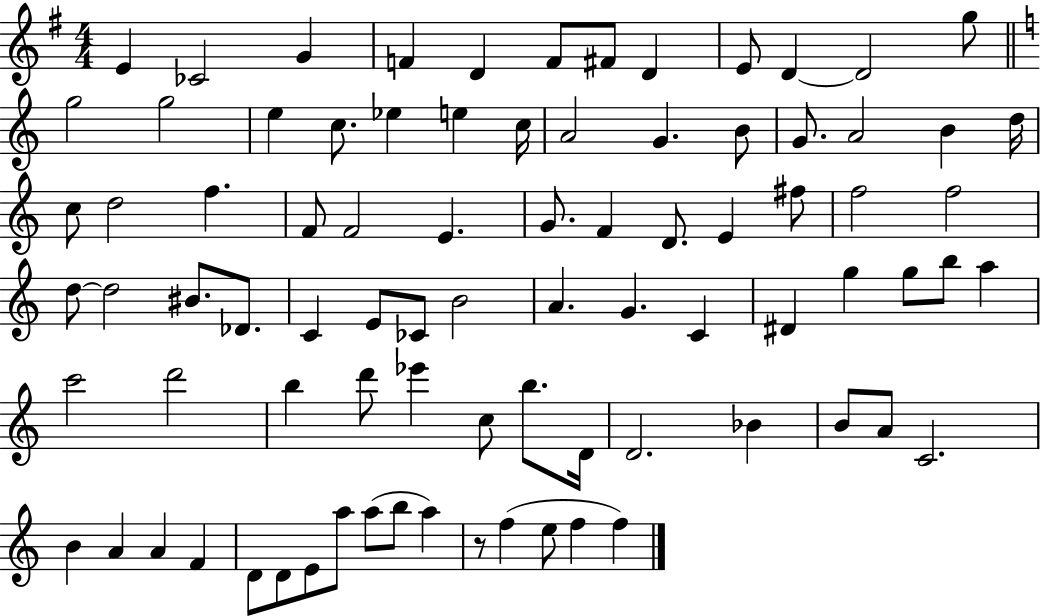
X:1
T:
M:4/4
L:1/8
K:G
E2 _C4 G2 | =F2 D2 =F ^F D2 | E D2- D4 g ||
K:Am
g4 g4 | e2 c3/2 _e2 =e2 c/2 | A4 G3 B | G3/2 A4 B2 d/2 |
c d4 f3 | F F4 E3 | G3/2 F2 D3/2 E2 ^f | f4 f4 |
d- d4 ^B3/2 _D3/2 | C2 E _C B4 | A3 G3 C2 | ^D2 g2 g b a2 |
c'4 d'4 | b2 d' _e'2 c b3/2 D/2 | D6 _B2 | B A C6 |
B2 A2 A2 F2 | D D E a (a b a2) | z (f2 e f2 f2) |]